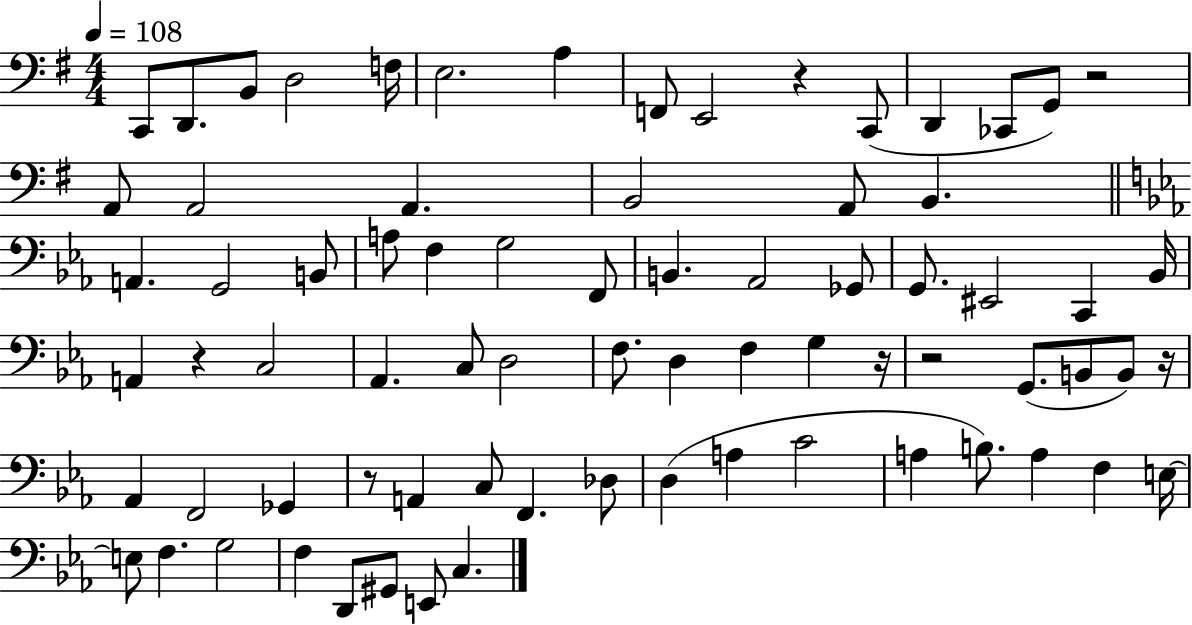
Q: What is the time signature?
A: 4/4